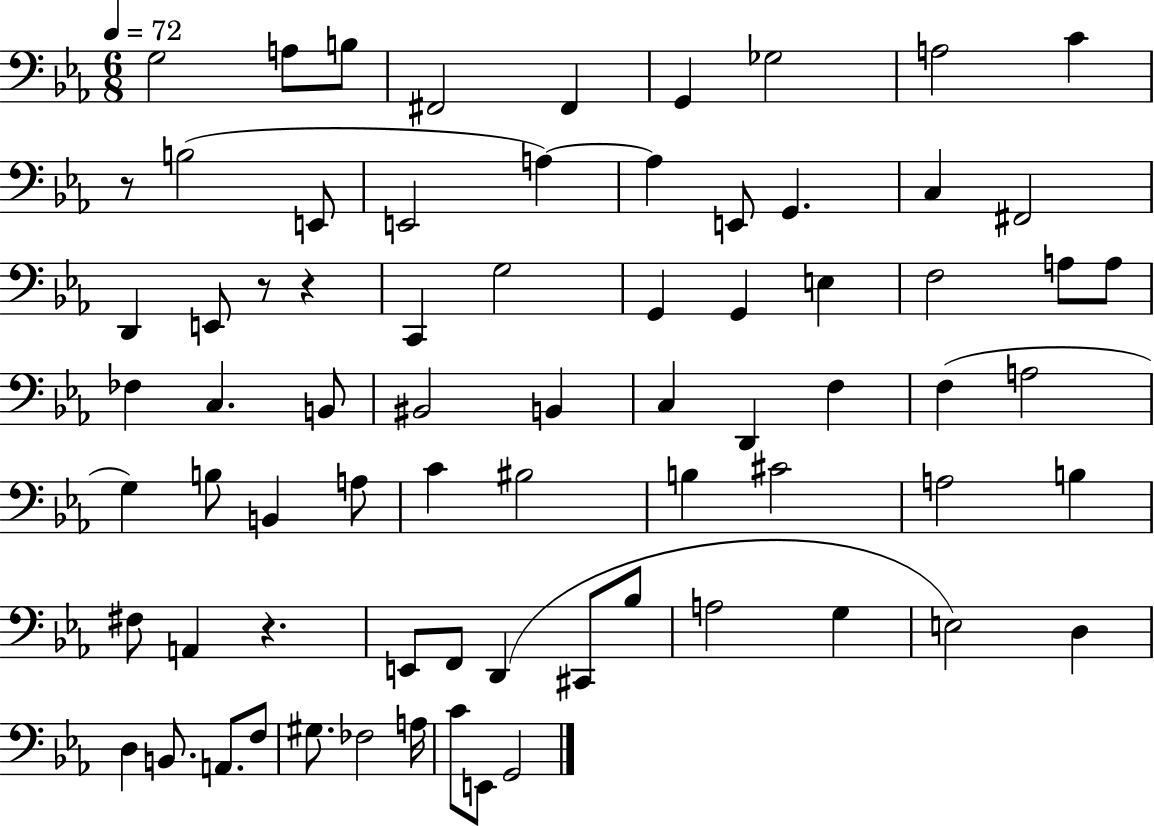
G3/h A3/e B3/e F#2/h F#2/q G2/q Gb3/h A3/h C4/q R/e B3/h E2/e E2/h A3/q A3/q E2/e G2/q. C3/q F#2/h D2/q E2/e R/e R/q C2/q G3/h G2/q G2/q E3/q F3/h A3/e A3/e Fb3/q C3/q. B2/e B#2/h B2/q C3/q D2/q F3/q F3/q A3/h G3/q B3/e B2/q A3/e C4/q B#3/h B3/q C#4/h A3/h B3/q F#3/e A2/q R/q. E2/e F2/e D2/q C#2/e Bb3/e A3/h G3/q E3/h D3/q D3/q B2/e. A2/e. F3/e G#3/e. Fb3/h A3/s C4/e E2/e G2/h